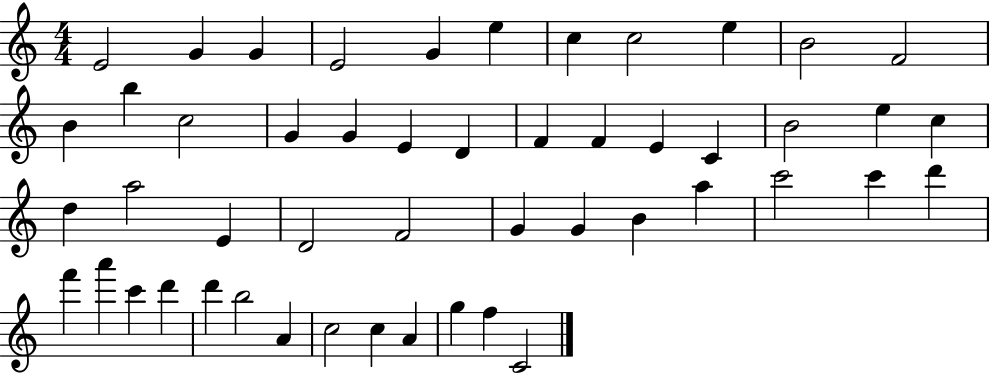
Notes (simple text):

E4/h G4/q G4/q E4/h G4/q E5/q C5/q C5/h E5/q B4/h F4/h B4/q B5/q C5/h G4/q G4/q E4/q D4/q F4/q F4/q E4/q C4/q B4/h E5/q C5/q D5/q A5/h E4/q D4/h F4/h G4/q G4/q B4/q A5/q C6/h C6/q D6/q F6/q A6/q C6/q D6/q D6/q B5/h A4/q C5/h C5/q A4/q G5/q F5/q C4/h